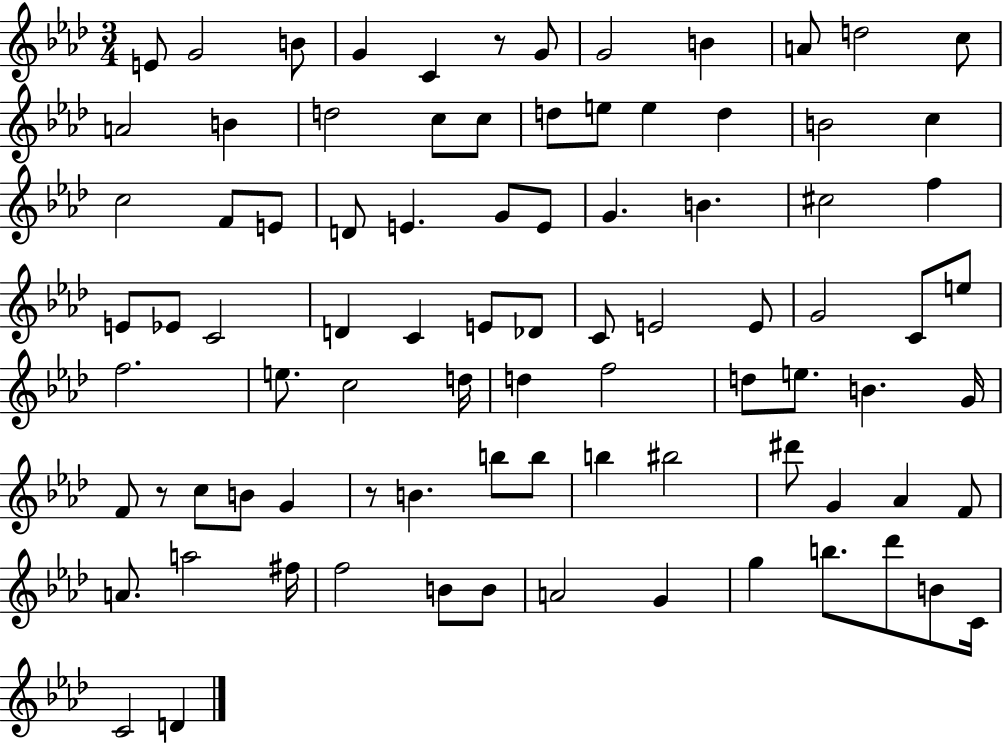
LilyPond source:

{
  \clef treble
  \numericTimeSignature
  \time 3/4
  \key aes \major
  e'8 g'2 b'8 | g'4 c'4 r8 g'8 | g'2 b'4 | a'8 d''2 c''8 | \break a'2 b'4 | d''2 c''8 c''8 | d''8 e''8 e''4 d''4 | b'2 c''4 | \break c''2 f'8 e'8 | d'8 e'4. g'8 e'8 | g'4. b'4. | cis''2 f''4 | \break e'8 ees'8 c'2 | d'4 c'4 e'8 des'8 | c'8 e'2 e'8 | g'2 c'8 e''8 | \break f''2. | e''8. c''2 d''16 | d''4 f''2 | d''8 e''8. b'4. g'16 | \break f'8 r8 c''8 b'8 g'4 | r8 b'4. b''8 b''8 | b''4 bis''2 | dis'''8 g'4 aes'4 f'8 | \break a'8. a''2 fis''16 | f''2 b'8 b'8 | a'2 g'4 | g''4 b''8. des'''8 b'8 c'16 | \break c'2 d'4 | \bar "|."
}